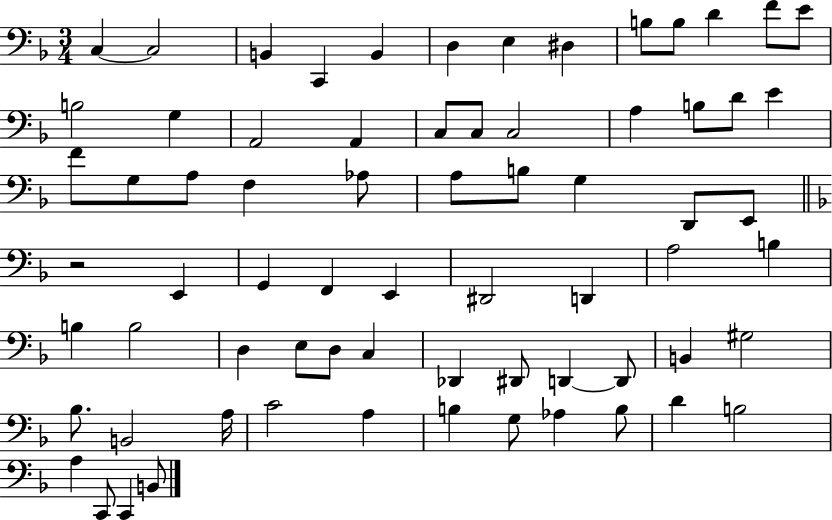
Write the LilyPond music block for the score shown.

{
  \clef bass
  \numericTimeSignature
  \time 3/4
  \key f \major
  c4~ c2 | b,4 c,4 b,4 | d4 e4 dis4 | b8 b8 d'4 f'8 e'8 | \break b2 g4 | a,2 a,4 | c8 c8 c2 | a4 b8 d'8 e'4 | \break f'8 g8 a8 f4 aes8 | a8 b8 g4 d,8 e,8 | \bar "||" \break \key f \major r2 e,4 | g,4 f,4 e,4 | dis,2 d,4 | a2 b4 | \break b4 b2 | d4 e8 d8 c4 | des,4 dis,8 d,4~ d,8 | b,4 gis2 | \break bes8. b,2 a16 | c'2 a4 | b4 g8 aes4 b8 | d'4 b2 | \break a4 c,8 c,4 b,8 | \bar "|."
}